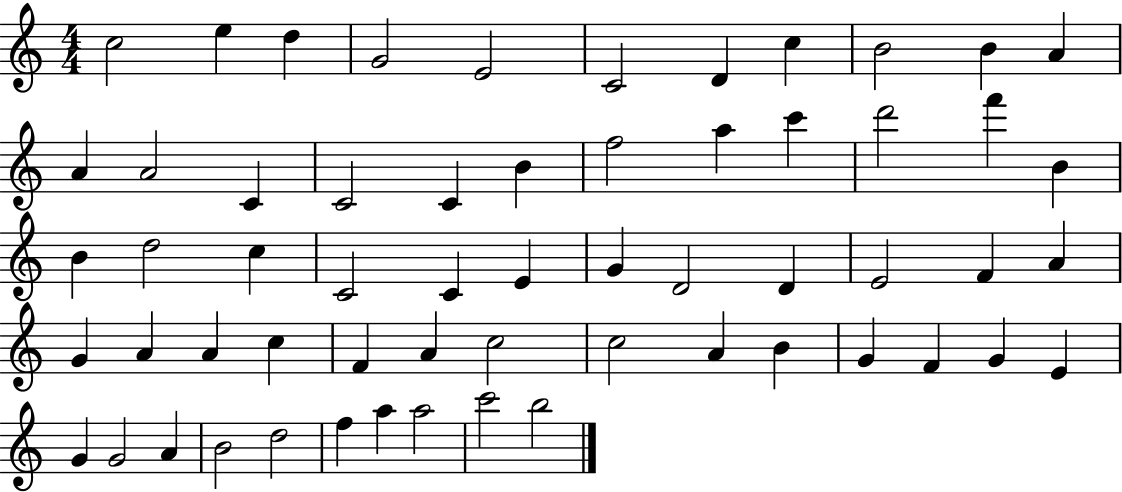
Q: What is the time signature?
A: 4/4